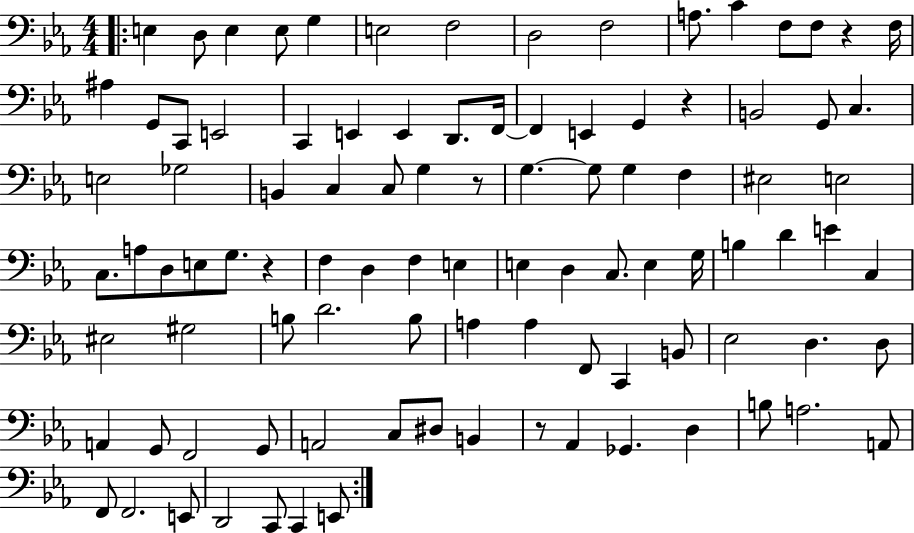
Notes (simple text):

E3/q D3/e E3/q E3/e G3/q E3/h F3/h D3/h F3/h A3/e. C4/q F3/e F3/e R/q F3/s A#3/q G2/e C2/e E2/h C2/q E2/q E2/q D2/e. F2/s F2/q E2/q G2/q R/q B2/h G2/e C3/q. E3/h Gb3/h B2/q C3/q C3/e G3/q R/e G3/q. G3/e G3/q F3/q E#3/h E3/h C3/e. A3/e D3/e E3/e G3/e. R/q F3/q D3/q F3/q E3/q E3/q D3/q C3/e. E3/q G3/s B3/q D4/q E4/q C3/q E#3/h G#3/h B3/e D4/h. B3/e A3/q A3/q F2/e C2/q B2/e Eb3/h D3/q. D3/e A2/q G2/e F2/h G2/e A2/h C3/e D#3/e B2/q R/e Ab2/q Gb2/q. D3/q B3/e A3/h. A2/e F2/e F2/h. E2/e D2/h C2/e C2/q E2/e